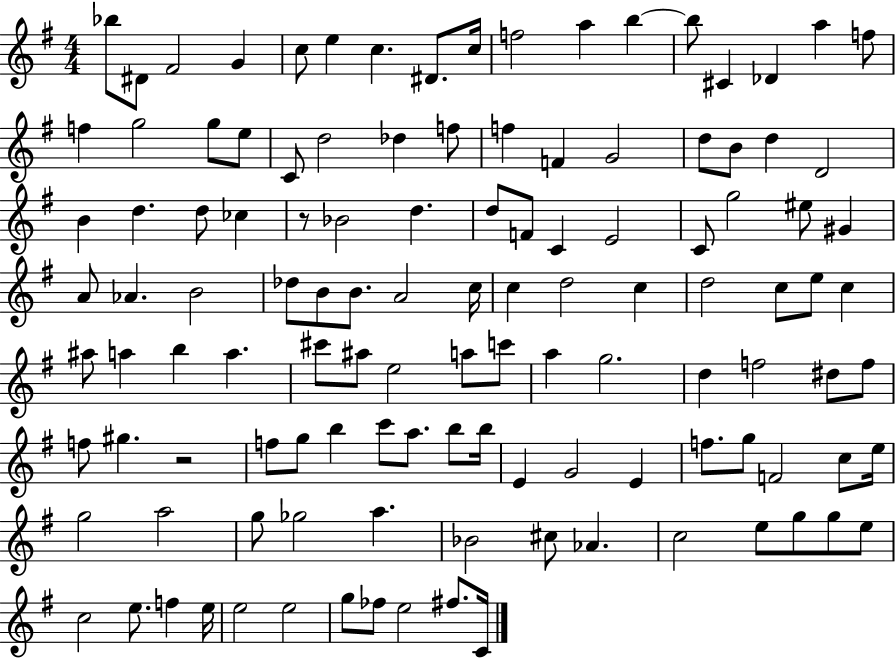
X:1
T:
M:4/4
L:1/8
K:G
_b ^D F4 G2 | c e2 c3 ^D3/2 c/2 | =f4 a2 b2- | b ^C2 _D2 a2 =f |
=f2 g4 g e | C d4 _d2 =f | =f2 =F2 G4 | d B d2 D4 |
B2 d3 d _c2 | z _B4 d3 | d =F C2 E4 | C g4 ^e ^G2 |
A _A3 B4 | _d B B3/2 A4 c/2 | c2 d4 c2 | d4 c e c2 |
^a =a2 b2 =a3 | ^c' ^a e4 =a =c' | a2 g6 | d2 =f4 ^d =f |
=f ^g3 z4 | =f g b2 c' a3/2 b b/2 | E2 G4 E2 | =f3/2 g =F4 c e/2 |
g4 a4 | g _g4 a3 | _B4 ^c _A3 | c4 e g g e |
c4 e3/2 =f2 e/2 | e4 e4 | g _f e4 ^f3/2 C/2 |]